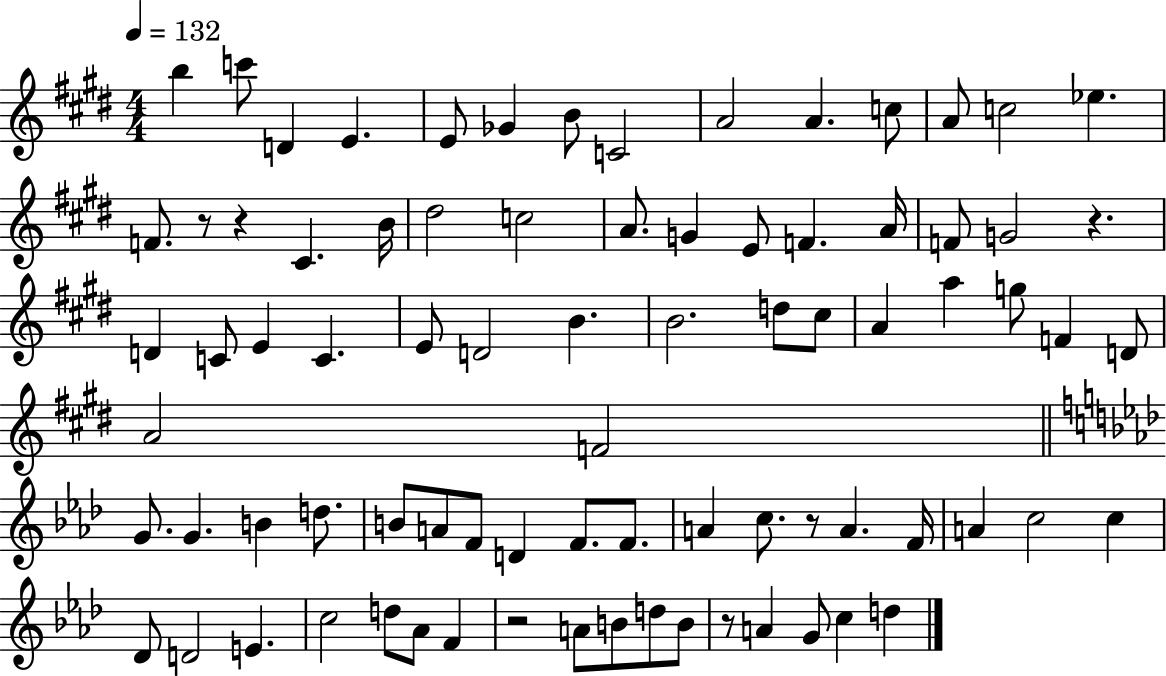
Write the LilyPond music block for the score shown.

{
  \clef treble
  \numericTimeSignature
  \time 4/4
  \key e \major
  \tempo 4 = 132
  b''4 c'''8 d'4 e'4. | e'8 ges'4 b'8 c'2 | a'2 a'4. c''8 | a'8 c''2 ees''4. | \break f'8. r8 r4 cis'4. b'16 | dis''2 c''2 | a'8. g'4 e'8 f'4. a'16 | f'8 g'2 r4. | \break d'4 c'8 e'4 c'4. | e'8 d'2 b'4. | b'2. d''8 cis''8 | a'4 a''4 g''8 f'4 d'8 | \break a'2 f'2 | \bar "||" \break \key aes \major g'8. g'4. b'4 d''8. | b'8 a'8 f'8 d'4 f'8. f'8. | a'4 c''8. r8 a'4. f'16 | a'4 c''2 c''4 | \break des'8 d'2 e'4. | c''2 d''8 aes'8 f'4 | r2 a'8 b'8 d''8 b'8 | r8 a'4 g'8 c''4 d''4 | \break \bar "|."
}